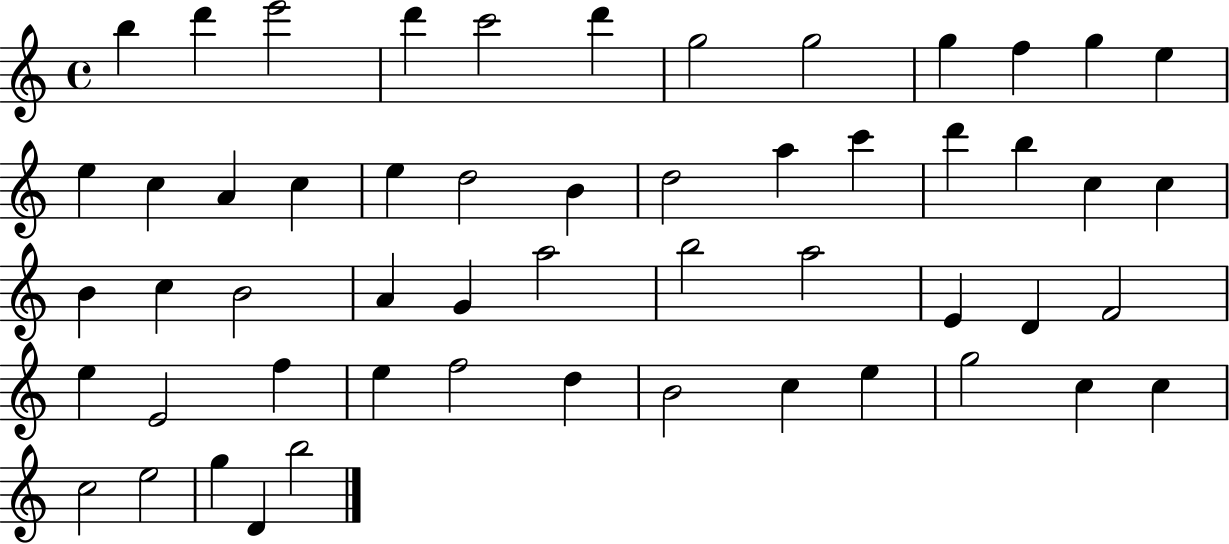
{
  \clef treble
  \time 4/4
  \defaultTimeSignature
  \key c \major
  b''4 d'''4 e'''2 | d'''4 c'''2 d'''4 | g''2 g''2 | g''4 f''4 g''4 e''4 | \break e''4 c''4 a'4 c''4 | e''4 d''2 b'4 | d''2 a''4 c'''4 | d'''4 b''4 c''4 c''4 | \break b'4 c''4 b'2 | a'4 g'4 a''2 | b''2 a''2 | e'4 d'4 f'2 | \break e''4 e'2 f''4 | e''4 f''2 d''4 | b'2 c''4 e''4 | g''2 c''4 c''4 | \break c''2 e''2 | g''4 d'4 b''2 | \bar "|."
}